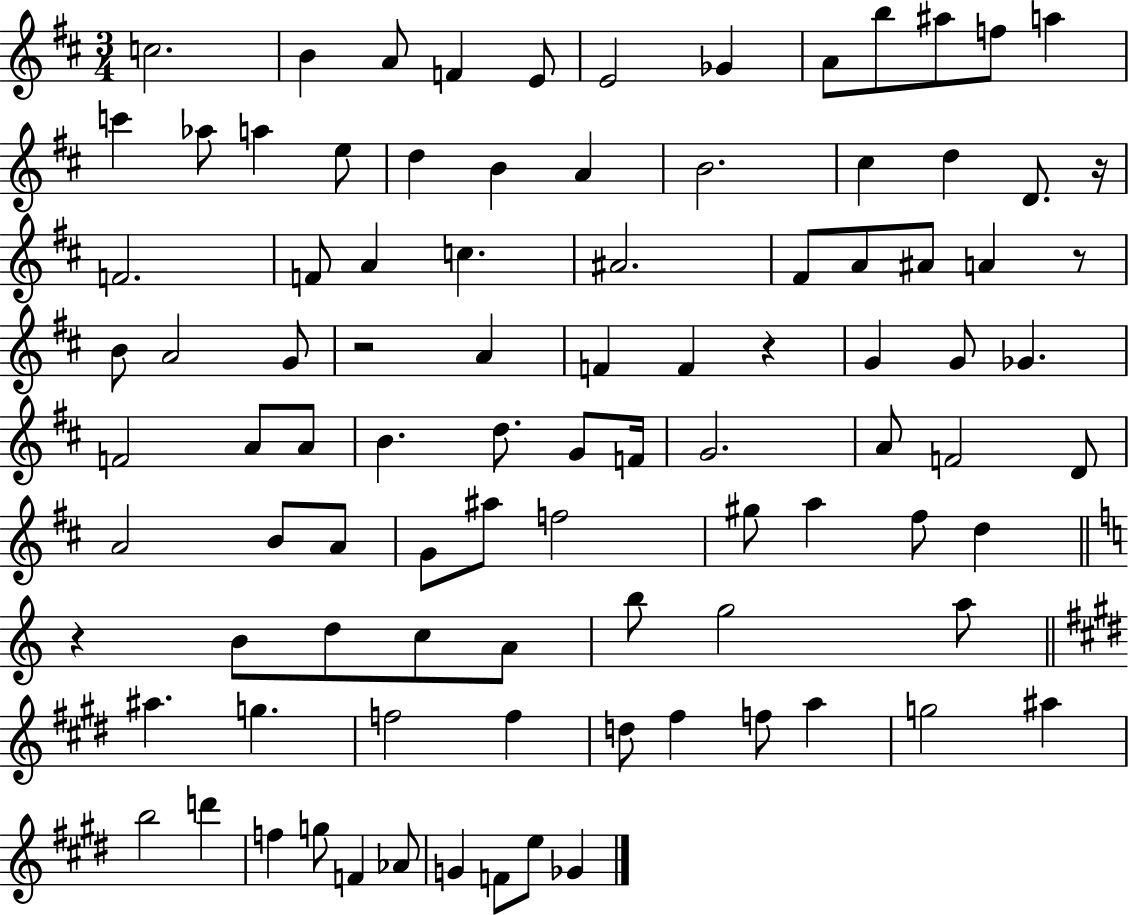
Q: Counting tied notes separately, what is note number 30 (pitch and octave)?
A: A4